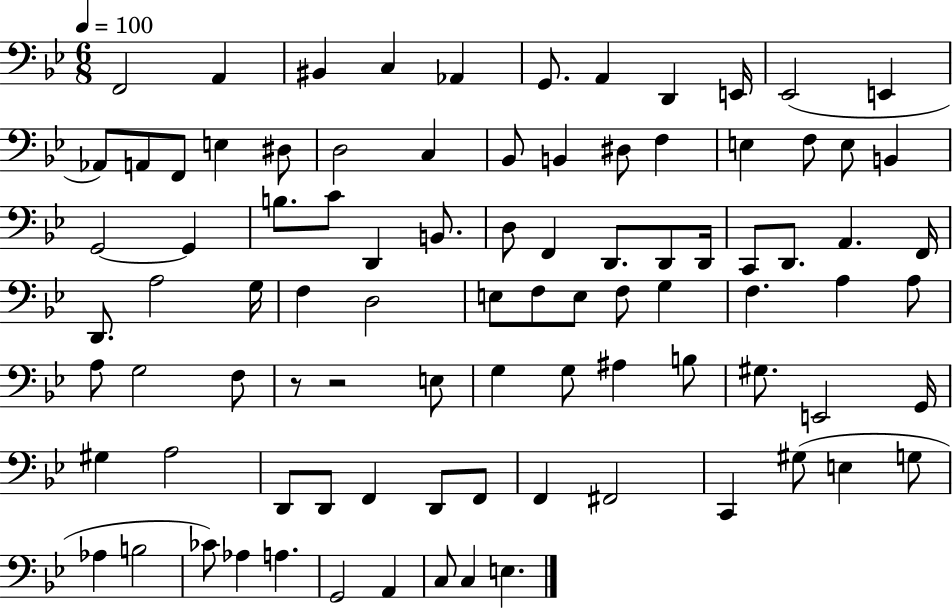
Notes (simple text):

F2/h A2/q B#2/q C3/q Ab2/q G2/e. A2/q D2/q E2/s Eb2/h E2/q Ab2/e A2/e F2/e E3/q D#3/e D3/h C3/q Bb2/e B2/q D#3/e F3/q E3/q F3/e E3/e B2/q G2/h G2/q B3/e. C4/e D2/q B2/e. D3/e F2/q D2/e. D2/e D2/s C2/e D2/e. A2/q. F2/s D2/e. A3/h G3/s F3/q D3/h E3/e F3/e E3/e F3/e G3/q F3/q. A3/q A3/e A3/e G3/h F3/e R/e R/h E3/e G3/q G3/e A#3/q B3/e G#3/e. E2/h G2/s G#3/q A3/h D2/e D2/e F2/q D2/e F2/e F2/q F#2/h C2/q G#3/e E3/q G3/e Ab3/q B3/h Cb4/e Ab3/q A3/q. G2/h A2/q C3/e C3/q E3/q.